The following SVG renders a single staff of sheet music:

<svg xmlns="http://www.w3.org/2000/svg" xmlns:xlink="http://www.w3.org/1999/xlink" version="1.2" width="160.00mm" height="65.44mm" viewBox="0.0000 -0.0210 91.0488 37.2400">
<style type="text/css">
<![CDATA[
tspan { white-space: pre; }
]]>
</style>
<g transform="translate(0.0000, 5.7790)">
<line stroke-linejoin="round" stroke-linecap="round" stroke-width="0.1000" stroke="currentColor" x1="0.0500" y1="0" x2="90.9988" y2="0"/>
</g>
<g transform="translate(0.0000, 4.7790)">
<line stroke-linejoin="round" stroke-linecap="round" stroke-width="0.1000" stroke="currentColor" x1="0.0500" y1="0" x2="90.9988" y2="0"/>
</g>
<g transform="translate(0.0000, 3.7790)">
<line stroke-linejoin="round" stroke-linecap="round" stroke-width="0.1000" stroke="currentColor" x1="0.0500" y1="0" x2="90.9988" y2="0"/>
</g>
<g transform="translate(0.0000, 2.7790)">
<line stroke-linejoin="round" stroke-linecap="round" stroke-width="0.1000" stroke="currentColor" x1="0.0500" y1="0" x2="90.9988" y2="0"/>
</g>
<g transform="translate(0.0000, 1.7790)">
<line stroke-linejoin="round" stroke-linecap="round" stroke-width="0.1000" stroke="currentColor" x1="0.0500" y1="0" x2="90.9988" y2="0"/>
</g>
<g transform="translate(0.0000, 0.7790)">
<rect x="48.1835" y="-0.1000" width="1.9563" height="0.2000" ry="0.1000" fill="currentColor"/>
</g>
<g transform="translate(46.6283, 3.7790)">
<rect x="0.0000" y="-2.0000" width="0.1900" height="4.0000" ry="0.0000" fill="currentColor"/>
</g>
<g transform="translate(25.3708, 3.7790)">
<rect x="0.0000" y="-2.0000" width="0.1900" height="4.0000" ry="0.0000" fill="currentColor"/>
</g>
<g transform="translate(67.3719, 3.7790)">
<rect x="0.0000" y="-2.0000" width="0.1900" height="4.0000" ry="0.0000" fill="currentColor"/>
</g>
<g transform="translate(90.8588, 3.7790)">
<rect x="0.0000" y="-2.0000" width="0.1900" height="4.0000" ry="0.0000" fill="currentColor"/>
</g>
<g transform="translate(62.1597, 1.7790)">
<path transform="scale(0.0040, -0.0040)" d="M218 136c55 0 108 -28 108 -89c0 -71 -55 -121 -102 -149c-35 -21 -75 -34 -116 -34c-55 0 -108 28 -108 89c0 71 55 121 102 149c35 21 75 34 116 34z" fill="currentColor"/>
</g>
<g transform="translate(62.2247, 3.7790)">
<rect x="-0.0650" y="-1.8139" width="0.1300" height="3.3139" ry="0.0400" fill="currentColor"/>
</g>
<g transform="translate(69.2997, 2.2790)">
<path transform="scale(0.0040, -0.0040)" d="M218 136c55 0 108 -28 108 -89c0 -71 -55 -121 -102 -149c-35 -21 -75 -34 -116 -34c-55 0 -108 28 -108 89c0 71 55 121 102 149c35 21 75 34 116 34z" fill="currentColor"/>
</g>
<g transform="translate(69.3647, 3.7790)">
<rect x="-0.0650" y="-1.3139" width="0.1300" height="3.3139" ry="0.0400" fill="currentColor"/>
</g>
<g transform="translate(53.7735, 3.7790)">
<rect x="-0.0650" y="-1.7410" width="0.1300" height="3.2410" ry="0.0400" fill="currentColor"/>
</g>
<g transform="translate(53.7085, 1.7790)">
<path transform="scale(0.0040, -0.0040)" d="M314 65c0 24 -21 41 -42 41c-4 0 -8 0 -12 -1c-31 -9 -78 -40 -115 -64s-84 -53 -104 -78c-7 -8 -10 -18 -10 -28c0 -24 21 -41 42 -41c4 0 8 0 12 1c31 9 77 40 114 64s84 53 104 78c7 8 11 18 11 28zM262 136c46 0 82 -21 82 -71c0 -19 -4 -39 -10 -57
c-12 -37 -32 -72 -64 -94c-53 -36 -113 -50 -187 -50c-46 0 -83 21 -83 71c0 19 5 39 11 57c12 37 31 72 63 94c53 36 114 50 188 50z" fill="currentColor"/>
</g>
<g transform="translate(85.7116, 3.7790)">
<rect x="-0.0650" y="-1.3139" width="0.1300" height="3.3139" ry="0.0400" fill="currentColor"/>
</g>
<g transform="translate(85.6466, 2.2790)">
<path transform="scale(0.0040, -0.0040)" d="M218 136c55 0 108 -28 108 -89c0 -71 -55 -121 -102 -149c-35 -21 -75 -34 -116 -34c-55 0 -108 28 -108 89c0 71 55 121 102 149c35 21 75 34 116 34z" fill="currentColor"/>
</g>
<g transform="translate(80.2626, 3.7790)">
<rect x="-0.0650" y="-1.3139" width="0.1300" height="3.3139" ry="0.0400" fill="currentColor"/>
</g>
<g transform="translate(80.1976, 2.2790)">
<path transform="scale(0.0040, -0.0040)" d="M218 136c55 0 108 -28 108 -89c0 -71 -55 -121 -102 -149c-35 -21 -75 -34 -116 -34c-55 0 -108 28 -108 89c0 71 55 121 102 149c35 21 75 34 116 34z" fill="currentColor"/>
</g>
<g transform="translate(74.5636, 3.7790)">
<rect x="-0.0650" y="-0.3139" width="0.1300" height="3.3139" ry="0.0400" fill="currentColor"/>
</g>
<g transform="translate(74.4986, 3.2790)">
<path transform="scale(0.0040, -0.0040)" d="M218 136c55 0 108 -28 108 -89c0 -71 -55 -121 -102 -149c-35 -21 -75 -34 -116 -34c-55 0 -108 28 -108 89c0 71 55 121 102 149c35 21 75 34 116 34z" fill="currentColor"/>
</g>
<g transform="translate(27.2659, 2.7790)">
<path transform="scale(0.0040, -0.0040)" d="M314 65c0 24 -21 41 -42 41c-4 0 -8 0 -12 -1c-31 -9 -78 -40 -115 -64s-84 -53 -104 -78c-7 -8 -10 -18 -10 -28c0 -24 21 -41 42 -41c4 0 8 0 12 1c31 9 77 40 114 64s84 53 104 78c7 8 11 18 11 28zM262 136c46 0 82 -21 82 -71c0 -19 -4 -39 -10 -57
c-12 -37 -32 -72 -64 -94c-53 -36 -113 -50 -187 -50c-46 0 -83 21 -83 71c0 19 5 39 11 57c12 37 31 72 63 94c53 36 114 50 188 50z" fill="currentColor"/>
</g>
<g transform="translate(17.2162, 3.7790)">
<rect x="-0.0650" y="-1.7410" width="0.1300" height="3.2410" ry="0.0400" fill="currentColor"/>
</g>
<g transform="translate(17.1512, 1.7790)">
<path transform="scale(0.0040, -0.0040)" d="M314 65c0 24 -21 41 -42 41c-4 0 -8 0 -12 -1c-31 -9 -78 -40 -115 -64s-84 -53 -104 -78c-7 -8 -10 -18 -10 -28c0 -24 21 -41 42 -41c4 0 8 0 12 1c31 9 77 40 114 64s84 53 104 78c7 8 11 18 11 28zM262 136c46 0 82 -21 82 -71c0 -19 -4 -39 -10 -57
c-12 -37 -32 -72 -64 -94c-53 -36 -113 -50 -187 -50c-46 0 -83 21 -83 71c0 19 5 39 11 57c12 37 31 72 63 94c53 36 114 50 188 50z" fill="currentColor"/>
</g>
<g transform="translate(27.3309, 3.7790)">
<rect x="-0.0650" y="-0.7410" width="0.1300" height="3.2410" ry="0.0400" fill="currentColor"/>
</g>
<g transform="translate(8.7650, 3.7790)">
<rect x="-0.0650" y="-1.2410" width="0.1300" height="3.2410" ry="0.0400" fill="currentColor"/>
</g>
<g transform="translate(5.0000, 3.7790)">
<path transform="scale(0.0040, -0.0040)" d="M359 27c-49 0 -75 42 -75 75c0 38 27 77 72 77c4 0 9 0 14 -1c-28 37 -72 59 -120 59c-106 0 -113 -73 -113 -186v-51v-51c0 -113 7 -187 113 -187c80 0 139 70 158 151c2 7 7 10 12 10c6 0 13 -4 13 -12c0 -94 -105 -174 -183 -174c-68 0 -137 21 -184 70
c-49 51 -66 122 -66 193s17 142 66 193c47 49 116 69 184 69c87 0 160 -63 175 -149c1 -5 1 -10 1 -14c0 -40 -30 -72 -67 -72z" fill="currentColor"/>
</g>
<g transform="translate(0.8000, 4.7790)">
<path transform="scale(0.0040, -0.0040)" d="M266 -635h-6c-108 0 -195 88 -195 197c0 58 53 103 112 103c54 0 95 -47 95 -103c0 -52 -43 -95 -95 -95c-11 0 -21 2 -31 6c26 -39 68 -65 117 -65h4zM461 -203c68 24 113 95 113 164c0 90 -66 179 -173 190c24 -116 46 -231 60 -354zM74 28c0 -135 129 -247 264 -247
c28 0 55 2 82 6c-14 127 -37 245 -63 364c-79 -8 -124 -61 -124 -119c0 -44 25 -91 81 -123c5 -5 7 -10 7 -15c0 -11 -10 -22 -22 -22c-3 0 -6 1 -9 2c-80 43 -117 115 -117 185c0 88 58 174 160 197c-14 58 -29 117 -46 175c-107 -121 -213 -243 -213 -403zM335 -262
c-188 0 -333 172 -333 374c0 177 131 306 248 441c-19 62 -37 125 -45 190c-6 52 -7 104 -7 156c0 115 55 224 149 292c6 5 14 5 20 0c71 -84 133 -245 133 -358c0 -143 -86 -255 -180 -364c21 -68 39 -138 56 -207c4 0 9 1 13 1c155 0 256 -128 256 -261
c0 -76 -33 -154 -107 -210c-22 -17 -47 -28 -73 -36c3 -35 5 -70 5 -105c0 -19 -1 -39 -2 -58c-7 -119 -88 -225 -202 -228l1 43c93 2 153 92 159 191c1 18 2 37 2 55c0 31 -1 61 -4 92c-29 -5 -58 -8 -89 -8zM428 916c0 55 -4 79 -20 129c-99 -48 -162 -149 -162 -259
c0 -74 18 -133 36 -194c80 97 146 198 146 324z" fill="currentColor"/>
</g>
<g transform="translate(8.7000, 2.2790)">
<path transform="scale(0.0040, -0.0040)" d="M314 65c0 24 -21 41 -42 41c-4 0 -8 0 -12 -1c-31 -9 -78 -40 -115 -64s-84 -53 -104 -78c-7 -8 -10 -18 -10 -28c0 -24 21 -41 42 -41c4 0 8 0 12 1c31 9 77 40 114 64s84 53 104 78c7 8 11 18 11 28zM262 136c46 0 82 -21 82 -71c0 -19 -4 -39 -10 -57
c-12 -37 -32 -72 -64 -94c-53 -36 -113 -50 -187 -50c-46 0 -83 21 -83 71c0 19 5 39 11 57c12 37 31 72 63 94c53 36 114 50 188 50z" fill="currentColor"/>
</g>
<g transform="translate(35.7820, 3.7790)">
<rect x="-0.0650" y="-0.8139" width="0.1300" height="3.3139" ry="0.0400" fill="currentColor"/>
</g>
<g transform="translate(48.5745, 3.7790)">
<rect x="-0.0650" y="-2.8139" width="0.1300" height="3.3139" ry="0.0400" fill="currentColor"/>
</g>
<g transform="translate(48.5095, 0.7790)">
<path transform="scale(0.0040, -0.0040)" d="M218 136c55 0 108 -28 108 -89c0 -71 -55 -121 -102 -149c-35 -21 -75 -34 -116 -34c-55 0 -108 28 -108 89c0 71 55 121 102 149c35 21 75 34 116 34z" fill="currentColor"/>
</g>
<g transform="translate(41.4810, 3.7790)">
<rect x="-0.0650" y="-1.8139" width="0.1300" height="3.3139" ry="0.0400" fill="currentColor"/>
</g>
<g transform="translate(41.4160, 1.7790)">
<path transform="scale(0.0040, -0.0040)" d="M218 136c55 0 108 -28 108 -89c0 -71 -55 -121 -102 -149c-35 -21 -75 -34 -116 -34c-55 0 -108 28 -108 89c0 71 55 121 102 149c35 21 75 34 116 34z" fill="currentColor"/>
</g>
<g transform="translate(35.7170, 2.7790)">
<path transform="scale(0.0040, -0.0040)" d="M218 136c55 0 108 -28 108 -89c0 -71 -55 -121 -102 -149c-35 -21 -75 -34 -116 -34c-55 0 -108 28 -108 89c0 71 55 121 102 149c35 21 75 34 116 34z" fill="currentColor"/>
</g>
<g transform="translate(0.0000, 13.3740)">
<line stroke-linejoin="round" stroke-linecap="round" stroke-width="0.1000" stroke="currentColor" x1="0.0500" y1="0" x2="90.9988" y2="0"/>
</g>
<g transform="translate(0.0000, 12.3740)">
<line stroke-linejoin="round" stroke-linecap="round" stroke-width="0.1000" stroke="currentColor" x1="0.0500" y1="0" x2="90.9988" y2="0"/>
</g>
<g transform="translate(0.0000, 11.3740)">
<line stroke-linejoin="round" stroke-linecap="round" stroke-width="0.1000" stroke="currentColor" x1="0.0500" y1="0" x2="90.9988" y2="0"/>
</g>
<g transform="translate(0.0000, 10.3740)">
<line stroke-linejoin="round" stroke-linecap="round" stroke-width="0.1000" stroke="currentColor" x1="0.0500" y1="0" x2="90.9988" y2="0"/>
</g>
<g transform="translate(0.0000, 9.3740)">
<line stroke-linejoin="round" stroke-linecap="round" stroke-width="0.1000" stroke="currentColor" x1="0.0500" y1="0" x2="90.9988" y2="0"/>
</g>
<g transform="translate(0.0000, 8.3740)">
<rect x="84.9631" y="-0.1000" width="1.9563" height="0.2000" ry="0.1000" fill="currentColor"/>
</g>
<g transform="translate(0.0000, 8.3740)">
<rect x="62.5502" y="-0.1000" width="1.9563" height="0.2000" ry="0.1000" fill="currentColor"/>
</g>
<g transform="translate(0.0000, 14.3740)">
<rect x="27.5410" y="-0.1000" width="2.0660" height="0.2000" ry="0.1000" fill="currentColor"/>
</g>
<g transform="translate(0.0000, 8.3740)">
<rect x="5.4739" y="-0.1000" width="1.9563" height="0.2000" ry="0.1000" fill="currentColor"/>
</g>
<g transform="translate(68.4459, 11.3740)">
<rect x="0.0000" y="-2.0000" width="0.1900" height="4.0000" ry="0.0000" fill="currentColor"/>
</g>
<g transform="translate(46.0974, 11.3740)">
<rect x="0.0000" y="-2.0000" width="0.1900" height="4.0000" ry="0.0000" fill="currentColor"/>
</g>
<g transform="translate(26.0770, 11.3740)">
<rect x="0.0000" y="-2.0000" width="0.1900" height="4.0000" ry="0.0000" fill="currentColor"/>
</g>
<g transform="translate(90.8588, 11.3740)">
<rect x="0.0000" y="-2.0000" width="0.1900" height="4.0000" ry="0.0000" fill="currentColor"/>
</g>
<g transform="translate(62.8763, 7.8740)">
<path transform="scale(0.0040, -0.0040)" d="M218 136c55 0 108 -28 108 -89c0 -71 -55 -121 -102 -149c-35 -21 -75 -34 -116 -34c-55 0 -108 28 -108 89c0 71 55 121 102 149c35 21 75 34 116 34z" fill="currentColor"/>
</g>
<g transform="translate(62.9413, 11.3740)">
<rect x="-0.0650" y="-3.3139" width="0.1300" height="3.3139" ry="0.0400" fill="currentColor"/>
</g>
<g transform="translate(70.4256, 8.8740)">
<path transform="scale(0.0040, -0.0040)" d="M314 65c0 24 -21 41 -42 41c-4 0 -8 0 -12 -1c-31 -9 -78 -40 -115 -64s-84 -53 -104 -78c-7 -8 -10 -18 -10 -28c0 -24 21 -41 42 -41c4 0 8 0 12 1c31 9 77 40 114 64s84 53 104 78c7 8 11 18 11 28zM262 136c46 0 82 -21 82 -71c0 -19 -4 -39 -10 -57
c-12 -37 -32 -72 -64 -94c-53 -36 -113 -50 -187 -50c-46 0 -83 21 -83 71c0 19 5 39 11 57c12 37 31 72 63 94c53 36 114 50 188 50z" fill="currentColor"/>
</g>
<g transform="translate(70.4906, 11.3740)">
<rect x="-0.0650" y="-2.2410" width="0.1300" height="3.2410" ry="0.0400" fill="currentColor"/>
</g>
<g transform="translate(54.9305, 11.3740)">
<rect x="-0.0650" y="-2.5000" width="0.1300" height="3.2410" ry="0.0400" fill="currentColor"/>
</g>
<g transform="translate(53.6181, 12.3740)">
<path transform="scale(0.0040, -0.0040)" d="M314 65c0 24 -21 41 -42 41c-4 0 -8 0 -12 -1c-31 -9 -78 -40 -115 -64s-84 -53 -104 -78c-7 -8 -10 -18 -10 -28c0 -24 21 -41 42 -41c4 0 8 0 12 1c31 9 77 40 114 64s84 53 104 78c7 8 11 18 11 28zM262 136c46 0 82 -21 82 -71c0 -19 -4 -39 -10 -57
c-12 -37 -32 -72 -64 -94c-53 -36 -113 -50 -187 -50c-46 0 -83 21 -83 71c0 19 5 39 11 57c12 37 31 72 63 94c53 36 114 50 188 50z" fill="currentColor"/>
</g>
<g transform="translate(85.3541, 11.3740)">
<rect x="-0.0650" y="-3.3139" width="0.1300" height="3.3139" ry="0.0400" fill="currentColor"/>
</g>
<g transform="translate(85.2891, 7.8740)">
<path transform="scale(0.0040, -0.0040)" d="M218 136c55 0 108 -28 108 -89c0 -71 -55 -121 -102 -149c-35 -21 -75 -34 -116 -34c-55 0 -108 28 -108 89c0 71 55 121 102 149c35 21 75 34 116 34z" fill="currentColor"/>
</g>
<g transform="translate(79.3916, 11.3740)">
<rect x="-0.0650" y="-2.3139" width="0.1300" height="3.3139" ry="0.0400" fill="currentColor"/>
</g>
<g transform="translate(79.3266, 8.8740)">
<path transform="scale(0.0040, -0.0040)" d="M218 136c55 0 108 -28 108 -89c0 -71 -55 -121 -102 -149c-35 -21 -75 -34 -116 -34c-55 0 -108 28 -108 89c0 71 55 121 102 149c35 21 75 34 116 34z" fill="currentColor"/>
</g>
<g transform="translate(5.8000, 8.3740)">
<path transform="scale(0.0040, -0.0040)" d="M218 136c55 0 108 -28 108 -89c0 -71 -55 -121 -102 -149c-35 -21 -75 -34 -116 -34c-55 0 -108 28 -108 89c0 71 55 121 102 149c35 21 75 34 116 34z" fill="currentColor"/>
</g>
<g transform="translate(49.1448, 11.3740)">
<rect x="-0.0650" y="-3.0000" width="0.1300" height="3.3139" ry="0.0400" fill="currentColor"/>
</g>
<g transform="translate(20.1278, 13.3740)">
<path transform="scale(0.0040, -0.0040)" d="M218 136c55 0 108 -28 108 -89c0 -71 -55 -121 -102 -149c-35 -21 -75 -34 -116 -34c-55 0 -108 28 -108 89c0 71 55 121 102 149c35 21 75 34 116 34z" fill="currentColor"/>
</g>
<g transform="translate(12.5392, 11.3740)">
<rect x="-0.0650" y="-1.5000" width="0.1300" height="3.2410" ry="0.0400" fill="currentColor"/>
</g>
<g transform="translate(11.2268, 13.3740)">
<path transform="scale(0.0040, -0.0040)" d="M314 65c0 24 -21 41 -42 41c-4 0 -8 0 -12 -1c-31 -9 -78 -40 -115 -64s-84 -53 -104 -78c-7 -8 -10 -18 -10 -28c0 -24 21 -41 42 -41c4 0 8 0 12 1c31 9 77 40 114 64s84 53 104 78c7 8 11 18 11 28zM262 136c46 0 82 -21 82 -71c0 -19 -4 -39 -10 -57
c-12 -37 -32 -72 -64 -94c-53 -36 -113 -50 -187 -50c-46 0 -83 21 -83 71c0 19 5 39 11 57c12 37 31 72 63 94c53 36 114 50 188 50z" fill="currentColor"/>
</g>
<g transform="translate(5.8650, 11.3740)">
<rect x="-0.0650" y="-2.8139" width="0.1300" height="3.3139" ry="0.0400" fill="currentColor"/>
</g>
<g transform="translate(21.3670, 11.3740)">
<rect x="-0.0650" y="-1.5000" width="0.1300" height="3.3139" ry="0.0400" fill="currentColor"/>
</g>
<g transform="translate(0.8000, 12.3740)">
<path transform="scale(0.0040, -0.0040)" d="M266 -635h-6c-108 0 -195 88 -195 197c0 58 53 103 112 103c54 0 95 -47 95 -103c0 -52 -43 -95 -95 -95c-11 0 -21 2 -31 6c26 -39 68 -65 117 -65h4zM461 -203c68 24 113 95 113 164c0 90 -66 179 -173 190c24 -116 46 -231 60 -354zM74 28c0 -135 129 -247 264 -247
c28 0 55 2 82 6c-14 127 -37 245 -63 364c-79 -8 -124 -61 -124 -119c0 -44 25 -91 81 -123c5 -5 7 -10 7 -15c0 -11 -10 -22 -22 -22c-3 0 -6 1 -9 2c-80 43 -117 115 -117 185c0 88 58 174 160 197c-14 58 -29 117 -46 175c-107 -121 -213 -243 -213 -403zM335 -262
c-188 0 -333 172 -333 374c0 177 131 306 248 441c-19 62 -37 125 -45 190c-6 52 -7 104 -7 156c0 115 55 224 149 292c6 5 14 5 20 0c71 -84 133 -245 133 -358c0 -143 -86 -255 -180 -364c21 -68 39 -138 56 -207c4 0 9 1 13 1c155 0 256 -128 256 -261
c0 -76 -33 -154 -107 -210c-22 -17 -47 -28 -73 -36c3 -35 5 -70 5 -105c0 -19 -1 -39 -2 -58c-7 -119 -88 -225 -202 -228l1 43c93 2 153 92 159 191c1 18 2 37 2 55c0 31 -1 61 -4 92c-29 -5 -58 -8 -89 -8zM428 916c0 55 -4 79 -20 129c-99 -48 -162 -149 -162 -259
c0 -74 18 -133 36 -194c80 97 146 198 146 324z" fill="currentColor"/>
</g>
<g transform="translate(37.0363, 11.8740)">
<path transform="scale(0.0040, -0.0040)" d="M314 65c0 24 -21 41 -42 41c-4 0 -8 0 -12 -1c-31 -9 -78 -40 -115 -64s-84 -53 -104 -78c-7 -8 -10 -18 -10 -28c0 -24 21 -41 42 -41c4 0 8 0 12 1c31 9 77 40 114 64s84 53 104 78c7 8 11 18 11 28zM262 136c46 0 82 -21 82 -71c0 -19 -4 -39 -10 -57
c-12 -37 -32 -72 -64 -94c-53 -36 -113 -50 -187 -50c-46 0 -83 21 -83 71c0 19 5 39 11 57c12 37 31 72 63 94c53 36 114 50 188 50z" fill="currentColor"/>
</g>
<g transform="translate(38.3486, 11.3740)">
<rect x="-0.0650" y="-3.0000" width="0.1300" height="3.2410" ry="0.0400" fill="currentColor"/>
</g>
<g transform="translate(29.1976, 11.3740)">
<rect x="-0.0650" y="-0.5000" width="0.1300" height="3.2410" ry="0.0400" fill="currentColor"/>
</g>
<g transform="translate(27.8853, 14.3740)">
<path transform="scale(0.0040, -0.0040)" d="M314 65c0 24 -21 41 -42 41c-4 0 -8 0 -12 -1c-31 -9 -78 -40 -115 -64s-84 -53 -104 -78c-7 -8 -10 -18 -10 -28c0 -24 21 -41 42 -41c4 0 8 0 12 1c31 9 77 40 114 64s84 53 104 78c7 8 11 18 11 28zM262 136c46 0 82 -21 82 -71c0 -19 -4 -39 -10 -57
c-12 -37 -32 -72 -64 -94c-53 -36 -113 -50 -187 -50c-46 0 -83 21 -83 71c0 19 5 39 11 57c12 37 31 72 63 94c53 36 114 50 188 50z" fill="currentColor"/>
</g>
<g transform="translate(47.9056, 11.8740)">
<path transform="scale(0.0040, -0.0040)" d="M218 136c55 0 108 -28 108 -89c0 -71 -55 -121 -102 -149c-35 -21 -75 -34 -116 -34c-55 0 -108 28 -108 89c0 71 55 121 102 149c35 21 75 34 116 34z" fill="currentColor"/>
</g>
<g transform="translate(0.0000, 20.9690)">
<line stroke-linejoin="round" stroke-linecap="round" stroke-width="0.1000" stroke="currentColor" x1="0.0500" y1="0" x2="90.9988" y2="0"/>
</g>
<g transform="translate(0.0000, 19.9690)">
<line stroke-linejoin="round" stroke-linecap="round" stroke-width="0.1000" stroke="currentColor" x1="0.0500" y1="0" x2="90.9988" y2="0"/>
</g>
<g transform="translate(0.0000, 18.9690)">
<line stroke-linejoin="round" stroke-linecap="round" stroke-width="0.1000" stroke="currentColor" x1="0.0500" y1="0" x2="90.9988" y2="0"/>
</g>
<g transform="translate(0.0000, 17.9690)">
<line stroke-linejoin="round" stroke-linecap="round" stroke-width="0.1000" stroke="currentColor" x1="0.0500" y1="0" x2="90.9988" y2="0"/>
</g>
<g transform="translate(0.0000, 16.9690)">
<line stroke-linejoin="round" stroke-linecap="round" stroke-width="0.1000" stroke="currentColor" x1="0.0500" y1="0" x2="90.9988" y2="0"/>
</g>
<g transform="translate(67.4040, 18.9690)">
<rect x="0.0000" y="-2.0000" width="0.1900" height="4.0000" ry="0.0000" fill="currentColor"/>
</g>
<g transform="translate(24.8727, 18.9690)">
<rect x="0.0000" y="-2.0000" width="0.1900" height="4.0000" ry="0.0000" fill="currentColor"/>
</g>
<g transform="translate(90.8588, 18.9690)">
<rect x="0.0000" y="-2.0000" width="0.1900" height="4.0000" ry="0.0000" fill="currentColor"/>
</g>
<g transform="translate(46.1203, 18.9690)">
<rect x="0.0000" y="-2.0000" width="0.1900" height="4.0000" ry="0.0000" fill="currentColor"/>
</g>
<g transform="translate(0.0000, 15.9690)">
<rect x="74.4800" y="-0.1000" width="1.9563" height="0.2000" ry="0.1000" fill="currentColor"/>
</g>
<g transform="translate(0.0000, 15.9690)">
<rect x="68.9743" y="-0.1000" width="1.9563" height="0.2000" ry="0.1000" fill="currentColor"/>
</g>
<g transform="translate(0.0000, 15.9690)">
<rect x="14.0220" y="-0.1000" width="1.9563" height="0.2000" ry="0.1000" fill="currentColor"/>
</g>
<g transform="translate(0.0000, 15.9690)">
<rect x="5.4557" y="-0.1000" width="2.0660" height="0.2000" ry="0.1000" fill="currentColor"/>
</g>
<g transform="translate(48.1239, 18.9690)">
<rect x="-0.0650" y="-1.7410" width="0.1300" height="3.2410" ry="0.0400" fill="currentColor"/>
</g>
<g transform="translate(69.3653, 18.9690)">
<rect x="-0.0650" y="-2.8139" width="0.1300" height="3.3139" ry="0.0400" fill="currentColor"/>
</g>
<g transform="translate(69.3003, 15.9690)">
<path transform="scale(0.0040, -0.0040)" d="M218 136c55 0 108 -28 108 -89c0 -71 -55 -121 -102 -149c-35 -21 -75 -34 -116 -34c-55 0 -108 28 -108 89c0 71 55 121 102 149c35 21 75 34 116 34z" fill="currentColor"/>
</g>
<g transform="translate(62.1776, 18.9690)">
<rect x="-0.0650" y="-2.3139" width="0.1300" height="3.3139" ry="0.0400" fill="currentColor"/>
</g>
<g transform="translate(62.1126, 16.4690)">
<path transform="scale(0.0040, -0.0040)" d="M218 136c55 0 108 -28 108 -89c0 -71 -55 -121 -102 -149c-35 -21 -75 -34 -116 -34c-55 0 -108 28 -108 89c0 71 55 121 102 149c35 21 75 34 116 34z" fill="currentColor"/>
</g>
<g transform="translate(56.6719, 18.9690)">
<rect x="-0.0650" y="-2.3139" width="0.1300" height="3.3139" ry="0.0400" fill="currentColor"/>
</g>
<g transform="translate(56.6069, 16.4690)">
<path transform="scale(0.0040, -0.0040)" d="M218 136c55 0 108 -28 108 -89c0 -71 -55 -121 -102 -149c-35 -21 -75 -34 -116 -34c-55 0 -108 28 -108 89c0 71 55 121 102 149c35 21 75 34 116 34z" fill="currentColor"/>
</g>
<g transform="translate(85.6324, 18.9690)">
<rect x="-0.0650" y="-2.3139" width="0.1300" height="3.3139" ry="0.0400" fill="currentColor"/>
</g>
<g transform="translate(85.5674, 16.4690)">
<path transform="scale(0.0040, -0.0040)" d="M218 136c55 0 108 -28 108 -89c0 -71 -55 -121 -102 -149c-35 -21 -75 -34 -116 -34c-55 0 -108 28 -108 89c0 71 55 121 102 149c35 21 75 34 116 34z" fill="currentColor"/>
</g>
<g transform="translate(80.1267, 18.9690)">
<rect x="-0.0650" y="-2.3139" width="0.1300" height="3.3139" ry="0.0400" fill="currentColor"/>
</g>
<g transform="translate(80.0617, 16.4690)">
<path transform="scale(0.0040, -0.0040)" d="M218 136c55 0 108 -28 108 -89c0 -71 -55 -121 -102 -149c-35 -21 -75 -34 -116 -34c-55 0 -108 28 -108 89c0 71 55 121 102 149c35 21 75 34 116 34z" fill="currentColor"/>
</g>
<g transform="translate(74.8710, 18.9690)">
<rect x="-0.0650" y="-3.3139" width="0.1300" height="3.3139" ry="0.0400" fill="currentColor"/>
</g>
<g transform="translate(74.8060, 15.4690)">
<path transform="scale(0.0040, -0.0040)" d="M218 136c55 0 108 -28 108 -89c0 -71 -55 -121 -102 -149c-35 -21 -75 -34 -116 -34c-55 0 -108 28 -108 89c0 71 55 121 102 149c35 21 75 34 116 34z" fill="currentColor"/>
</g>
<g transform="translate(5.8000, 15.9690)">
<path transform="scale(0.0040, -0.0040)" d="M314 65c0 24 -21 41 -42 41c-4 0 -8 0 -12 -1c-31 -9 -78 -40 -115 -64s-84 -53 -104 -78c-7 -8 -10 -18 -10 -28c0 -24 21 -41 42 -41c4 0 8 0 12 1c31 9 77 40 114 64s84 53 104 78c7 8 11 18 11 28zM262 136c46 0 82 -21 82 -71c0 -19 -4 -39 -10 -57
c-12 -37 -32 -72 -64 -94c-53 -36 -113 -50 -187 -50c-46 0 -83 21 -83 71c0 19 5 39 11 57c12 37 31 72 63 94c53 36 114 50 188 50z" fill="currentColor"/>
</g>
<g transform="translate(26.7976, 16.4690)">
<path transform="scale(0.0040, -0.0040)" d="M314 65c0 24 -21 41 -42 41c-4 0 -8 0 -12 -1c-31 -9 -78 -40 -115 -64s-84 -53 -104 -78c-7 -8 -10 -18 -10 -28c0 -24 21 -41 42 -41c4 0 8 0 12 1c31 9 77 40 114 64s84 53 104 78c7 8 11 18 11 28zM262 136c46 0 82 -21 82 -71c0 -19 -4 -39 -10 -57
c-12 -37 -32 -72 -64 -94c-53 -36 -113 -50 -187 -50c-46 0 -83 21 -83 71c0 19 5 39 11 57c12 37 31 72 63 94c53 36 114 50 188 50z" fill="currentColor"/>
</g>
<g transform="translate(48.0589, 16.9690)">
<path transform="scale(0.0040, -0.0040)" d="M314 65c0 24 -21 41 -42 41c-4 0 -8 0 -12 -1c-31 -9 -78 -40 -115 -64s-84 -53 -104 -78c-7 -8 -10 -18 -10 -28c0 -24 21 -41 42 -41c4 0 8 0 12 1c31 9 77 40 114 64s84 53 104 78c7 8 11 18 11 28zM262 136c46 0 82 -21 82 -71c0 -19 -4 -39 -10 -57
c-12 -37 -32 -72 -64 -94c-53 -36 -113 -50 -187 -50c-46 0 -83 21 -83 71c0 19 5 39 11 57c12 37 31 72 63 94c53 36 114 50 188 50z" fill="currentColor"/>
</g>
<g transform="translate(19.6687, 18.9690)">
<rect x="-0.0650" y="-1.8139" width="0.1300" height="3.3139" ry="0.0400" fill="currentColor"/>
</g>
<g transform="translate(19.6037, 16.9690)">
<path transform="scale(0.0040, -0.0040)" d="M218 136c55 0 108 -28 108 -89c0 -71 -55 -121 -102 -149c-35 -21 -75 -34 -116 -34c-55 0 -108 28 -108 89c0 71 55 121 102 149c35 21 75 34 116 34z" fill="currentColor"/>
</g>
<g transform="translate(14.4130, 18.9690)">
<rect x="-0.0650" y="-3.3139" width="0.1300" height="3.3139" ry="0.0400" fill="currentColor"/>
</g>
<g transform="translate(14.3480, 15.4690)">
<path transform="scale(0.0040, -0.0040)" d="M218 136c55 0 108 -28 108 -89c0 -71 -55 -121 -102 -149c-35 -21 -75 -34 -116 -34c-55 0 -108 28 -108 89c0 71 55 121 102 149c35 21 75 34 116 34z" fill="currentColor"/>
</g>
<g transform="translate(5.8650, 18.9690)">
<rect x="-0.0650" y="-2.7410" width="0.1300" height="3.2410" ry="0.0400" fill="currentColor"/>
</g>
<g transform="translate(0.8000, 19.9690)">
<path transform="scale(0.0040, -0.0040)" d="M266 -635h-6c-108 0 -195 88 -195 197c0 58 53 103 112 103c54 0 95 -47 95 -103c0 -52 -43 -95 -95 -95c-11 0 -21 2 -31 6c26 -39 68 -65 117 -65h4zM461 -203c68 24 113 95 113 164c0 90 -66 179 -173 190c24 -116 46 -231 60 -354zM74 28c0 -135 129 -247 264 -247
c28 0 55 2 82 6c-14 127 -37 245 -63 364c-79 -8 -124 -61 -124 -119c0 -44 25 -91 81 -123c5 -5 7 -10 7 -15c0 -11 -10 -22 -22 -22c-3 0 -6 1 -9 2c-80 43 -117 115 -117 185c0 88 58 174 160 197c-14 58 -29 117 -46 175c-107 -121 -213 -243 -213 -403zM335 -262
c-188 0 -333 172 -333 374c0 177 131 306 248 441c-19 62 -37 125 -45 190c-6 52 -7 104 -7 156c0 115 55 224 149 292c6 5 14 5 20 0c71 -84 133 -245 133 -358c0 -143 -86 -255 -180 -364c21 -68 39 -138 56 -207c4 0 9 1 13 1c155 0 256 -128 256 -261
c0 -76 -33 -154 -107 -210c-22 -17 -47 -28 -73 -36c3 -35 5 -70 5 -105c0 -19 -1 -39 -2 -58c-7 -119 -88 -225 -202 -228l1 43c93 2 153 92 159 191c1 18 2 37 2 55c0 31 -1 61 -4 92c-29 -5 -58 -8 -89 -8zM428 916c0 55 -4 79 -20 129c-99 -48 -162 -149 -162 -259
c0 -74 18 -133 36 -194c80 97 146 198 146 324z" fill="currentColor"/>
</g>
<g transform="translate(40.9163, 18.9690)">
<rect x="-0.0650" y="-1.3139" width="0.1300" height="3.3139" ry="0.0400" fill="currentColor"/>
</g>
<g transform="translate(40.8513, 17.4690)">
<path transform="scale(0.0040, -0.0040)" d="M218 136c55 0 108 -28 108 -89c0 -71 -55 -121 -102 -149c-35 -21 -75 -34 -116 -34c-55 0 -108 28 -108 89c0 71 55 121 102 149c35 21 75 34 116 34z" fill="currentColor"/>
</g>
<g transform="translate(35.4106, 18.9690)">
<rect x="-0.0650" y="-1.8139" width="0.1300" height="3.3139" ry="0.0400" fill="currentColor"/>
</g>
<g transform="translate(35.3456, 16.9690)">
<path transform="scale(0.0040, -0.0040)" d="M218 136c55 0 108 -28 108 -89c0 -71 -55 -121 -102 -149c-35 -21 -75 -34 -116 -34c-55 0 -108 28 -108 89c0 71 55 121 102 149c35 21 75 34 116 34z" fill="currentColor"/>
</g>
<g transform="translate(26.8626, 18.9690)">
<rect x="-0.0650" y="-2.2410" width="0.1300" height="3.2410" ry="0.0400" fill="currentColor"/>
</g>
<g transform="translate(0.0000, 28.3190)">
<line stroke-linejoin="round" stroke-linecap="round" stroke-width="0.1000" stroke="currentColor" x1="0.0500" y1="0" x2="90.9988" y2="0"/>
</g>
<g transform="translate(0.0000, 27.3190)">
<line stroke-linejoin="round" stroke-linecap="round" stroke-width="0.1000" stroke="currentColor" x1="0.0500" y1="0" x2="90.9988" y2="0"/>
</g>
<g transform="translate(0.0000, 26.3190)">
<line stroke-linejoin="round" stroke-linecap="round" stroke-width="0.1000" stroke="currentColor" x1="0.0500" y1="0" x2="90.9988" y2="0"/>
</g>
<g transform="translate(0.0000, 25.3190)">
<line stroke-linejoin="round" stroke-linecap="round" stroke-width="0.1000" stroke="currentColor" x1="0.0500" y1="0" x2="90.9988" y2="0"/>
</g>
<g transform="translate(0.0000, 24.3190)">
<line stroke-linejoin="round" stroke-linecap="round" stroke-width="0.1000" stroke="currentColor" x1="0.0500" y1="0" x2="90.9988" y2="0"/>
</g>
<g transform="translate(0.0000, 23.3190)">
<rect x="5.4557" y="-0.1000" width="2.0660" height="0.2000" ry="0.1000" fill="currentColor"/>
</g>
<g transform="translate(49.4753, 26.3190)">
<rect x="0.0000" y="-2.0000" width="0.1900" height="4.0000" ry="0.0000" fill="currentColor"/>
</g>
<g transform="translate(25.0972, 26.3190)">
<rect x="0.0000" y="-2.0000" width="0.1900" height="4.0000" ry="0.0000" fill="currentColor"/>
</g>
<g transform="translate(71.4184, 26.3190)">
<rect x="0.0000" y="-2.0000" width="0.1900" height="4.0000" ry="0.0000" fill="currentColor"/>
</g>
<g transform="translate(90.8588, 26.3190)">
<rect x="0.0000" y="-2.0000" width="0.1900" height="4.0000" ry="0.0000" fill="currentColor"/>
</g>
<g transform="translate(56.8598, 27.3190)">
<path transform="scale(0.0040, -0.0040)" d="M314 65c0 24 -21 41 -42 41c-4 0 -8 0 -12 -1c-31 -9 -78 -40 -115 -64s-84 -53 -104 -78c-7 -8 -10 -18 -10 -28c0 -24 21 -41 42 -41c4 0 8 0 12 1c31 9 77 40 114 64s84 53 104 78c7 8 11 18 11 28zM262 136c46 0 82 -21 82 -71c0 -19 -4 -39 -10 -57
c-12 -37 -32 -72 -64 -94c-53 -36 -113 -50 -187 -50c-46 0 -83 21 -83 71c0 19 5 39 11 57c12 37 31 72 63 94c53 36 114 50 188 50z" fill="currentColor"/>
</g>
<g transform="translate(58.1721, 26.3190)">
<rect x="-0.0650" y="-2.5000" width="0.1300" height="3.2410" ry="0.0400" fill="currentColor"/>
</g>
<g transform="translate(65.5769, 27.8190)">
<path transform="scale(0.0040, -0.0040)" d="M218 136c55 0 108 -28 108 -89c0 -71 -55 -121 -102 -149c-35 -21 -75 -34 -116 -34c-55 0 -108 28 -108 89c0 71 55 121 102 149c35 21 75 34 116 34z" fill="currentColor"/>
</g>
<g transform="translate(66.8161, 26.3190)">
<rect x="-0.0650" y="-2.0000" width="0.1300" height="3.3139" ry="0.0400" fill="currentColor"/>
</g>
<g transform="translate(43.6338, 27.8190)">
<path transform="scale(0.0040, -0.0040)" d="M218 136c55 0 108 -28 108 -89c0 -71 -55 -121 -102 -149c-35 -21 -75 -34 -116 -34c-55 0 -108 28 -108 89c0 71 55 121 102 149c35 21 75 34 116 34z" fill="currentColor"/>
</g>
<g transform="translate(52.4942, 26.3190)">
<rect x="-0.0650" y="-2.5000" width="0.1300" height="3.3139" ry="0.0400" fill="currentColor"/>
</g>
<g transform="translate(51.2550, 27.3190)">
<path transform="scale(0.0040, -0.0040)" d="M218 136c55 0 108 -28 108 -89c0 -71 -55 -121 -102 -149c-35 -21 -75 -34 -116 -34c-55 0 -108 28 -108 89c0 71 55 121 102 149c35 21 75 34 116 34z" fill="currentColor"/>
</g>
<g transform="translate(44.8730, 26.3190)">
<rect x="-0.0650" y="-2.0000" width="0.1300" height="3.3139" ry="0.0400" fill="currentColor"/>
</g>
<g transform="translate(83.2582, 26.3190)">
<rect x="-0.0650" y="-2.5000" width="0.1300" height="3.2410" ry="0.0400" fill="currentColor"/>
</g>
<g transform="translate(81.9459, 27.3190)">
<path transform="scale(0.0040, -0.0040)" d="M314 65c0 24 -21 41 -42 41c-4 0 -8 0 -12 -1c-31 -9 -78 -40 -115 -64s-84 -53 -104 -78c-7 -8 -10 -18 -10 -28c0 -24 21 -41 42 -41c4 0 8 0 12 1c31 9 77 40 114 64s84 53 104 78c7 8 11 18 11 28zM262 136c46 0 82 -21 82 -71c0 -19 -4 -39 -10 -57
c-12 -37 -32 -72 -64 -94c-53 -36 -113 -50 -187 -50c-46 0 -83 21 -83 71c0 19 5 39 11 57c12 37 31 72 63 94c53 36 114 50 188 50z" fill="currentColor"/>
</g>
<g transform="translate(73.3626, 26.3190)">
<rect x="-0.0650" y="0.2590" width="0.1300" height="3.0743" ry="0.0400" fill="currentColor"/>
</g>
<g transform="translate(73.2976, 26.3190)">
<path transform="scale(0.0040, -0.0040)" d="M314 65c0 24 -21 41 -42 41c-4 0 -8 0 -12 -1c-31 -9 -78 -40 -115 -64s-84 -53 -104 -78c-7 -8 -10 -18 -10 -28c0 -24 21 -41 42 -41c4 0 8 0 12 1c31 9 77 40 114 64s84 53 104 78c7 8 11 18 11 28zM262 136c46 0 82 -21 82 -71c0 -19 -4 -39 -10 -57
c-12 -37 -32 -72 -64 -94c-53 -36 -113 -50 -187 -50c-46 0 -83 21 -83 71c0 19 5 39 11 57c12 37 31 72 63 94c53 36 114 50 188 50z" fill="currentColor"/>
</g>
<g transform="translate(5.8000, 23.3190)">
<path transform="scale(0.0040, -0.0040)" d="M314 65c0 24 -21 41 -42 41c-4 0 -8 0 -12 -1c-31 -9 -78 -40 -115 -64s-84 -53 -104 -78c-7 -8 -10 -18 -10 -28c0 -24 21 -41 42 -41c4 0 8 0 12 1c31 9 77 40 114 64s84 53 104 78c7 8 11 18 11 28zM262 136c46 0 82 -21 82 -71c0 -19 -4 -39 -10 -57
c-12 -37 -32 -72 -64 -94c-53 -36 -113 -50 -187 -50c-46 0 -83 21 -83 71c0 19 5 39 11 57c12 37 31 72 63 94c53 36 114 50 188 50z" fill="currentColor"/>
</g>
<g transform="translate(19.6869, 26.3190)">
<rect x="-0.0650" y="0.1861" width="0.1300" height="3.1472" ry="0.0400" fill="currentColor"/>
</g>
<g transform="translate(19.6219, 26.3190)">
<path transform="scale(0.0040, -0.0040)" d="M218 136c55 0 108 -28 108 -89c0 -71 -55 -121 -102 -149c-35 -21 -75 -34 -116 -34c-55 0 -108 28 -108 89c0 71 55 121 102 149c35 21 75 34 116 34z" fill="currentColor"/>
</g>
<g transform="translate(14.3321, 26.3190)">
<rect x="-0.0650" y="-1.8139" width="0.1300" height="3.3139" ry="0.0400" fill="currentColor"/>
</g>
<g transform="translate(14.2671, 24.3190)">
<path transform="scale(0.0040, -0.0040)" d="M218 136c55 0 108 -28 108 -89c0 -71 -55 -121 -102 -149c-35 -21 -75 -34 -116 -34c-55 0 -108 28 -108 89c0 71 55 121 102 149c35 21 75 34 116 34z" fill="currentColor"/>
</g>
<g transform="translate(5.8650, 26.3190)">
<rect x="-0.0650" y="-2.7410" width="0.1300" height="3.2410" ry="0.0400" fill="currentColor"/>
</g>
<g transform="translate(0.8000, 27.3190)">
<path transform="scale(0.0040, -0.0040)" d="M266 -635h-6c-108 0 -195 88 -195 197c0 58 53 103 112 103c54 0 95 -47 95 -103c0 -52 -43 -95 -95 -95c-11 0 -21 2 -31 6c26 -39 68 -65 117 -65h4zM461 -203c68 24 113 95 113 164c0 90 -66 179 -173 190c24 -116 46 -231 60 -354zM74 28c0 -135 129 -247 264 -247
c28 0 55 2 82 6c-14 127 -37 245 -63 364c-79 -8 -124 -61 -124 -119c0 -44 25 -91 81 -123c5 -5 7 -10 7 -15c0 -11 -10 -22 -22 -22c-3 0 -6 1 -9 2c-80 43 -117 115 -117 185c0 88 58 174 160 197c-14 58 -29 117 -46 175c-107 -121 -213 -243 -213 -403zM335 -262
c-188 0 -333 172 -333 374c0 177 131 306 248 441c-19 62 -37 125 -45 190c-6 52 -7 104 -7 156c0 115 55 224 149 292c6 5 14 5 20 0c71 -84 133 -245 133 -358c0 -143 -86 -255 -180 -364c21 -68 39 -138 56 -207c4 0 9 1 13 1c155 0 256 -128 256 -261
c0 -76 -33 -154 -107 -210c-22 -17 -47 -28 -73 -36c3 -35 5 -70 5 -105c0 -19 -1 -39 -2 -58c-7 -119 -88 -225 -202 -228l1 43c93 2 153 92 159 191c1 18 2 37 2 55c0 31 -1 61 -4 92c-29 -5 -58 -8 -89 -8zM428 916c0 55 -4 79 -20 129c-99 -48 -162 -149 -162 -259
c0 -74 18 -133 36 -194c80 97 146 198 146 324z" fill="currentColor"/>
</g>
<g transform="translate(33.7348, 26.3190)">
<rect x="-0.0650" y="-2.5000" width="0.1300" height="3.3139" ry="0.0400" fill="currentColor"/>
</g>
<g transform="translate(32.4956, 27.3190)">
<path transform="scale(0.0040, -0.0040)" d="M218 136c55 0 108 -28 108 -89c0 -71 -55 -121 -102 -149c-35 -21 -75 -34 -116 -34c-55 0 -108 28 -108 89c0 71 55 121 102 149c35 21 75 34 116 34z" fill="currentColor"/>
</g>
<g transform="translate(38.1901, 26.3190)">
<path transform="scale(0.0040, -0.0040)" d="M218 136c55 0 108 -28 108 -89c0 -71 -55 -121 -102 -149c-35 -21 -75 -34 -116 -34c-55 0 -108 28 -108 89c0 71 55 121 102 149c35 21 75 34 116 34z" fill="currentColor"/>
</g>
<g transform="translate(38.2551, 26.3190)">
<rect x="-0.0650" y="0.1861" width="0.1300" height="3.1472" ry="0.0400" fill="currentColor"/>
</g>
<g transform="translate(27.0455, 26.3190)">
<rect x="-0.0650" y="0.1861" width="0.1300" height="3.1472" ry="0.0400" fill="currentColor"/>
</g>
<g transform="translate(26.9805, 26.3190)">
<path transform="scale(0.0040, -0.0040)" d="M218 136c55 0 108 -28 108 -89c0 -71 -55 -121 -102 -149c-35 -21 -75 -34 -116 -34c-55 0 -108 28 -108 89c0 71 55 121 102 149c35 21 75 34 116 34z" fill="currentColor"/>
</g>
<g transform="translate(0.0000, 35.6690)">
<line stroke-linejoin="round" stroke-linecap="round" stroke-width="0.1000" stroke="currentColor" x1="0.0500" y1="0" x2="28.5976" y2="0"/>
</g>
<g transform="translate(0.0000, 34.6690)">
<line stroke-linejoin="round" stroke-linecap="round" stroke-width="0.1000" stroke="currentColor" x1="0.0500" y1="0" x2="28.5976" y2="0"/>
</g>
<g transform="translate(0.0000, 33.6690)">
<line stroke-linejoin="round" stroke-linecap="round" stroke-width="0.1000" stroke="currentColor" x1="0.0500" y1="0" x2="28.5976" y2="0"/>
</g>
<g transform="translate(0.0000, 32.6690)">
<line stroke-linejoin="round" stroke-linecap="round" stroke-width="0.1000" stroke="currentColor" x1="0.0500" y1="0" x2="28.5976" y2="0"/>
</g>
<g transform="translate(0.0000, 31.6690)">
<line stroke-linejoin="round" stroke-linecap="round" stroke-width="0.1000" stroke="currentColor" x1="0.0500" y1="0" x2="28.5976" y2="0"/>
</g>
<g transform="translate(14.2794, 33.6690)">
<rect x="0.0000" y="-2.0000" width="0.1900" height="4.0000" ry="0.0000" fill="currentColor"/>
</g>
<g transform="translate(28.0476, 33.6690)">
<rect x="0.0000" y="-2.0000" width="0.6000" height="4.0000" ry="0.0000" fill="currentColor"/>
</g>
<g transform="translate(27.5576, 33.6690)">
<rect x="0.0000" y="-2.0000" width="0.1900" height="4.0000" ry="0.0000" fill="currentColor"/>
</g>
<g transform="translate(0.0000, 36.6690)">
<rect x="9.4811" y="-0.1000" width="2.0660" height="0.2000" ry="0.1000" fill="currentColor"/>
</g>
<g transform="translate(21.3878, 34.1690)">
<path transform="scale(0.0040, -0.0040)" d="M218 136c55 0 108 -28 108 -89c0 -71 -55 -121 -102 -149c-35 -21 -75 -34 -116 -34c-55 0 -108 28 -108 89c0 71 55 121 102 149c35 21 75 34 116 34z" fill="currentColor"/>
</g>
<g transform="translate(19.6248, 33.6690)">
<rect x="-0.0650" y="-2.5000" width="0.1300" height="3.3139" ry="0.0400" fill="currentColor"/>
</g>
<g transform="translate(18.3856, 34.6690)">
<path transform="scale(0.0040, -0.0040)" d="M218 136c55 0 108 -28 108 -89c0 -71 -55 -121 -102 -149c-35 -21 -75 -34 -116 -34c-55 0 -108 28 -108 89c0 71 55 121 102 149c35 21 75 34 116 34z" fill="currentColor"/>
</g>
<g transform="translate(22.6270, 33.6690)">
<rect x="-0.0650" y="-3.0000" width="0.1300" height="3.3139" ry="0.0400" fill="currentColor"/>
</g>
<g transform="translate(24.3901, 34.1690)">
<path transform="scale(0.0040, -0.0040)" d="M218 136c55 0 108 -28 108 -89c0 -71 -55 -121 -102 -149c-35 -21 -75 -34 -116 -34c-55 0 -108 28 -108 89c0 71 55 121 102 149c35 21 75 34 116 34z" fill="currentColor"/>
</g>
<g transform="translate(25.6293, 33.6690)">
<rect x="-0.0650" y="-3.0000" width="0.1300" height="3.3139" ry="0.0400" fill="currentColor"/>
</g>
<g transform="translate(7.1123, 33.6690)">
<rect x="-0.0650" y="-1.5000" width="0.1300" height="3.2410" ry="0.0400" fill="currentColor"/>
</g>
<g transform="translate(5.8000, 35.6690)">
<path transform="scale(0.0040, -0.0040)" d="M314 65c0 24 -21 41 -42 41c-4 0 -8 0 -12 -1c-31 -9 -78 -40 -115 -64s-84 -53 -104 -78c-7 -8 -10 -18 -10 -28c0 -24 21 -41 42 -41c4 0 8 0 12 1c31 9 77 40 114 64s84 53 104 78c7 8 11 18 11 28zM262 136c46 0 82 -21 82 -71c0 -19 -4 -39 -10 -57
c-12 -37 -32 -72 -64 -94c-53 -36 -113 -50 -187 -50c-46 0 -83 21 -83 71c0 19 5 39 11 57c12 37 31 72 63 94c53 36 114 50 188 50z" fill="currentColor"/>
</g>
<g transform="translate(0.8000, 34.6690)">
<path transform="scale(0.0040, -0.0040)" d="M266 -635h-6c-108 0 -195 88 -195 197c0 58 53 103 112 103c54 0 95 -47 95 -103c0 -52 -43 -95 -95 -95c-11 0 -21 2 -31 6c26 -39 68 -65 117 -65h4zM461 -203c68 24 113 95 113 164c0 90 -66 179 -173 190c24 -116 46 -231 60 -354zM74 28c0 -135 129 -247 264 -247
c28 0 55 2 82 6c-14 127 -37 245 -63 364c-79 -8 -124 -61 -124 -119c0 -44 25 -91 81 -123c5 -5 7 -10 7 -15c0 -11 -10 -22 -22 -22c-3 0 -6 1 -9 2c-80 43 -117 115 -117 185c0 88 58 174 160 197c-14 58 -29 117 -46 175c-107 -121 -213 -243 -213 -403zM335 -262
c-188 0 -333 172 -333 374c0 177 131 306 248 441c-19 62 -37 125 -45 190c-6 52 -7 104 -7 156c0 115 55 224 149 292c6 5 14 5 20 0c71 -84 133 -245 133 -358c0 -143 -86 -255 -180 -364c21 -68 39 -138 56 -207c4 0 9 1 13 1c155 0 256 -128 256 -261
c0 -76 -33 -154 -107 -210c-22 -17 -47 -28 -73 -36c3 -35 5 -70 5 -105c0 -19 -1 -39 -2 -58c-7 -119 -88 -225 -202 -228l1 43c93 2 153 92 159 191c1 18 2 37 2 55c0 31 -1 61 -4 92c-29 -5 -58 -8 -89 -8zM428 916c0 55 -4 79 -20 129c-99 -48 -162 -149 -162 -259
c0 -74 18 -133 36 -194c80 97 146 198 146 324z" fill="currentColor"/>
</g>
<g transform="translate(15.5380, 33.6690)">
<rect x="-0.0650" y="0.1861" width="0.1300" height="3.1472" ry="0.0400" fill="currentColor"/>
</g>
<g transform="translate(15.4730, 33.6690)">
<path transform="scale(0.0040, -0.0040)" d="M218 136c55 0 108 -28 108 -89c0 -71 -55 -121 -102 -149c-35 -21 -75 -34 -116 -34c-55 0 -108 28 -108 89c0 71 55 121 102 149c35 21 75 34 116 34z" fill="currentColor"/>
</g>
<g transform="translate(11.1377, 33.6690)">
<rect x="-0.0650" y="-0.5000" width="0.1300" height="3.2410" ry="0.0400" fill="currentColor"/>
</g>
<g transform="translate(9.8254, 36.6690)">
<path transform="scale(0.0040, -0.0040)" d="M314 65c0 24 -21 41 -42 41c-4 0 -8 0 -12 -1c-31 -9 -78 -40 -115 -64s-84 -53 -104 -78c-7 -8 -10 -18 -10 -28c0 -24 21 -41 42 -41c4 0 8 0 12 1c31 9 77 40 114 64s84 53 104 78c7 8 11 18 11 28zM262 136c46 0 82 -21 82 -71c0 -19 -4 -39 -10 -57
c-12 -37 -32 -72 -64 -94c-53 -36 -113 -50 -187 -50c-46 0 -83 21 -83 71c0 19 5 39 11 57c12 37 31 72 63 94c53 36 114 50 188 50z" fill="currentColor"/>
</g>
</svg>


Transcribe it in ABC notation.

X:1
T:
M:C
L:1/8
K:C
e4 f4 | d4 d2 f2 | a2 f4 f2 | e2 c2 e2 e2 |
a2 E4 E2 | C4 A4 | A2 G4 b2 | g4 g2 b2 |
a4 b2 f2 | g4 f2 e2 | f4 g2 g2 | a2 b2 g2 g2 |
a4 f2 B2 | B2 G2 B2 F2 | G2 G4 F2 | B4 G4 |
E4 C4 | B2 G2 A2 A2 |]